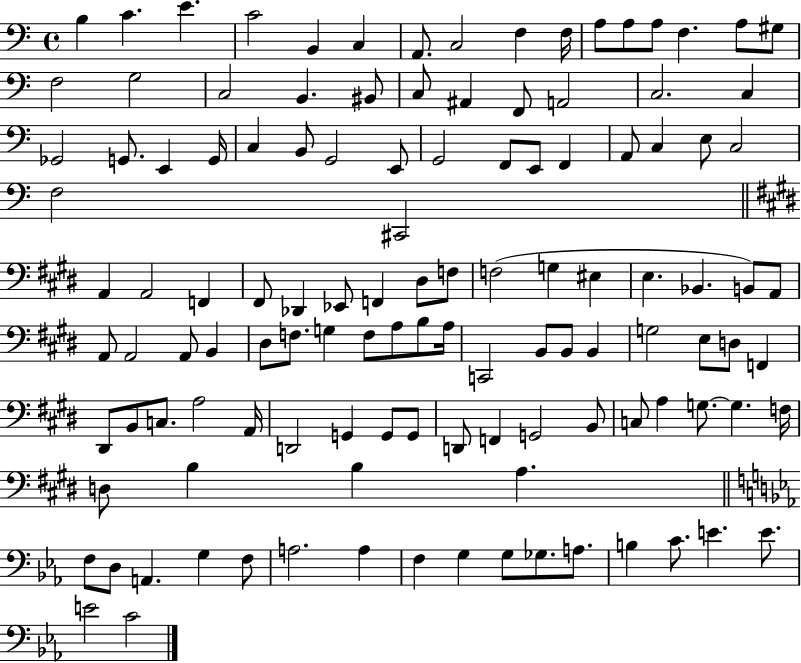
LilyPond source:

{
  \clef bass
  \time 4/4
  \defaultTimeSignature
  \key c \major
  b4 c'4. e'4. | c'2 b,4 c4 | a,8. c2 f4 f16 | a8 a8 a8 f4. a8 gis8 | \break f2 g2 | c2 b,4. bis,8 | c8 ais,4 f,8 a,2 | c2. c4 | \break ges,2 g,8. e,4 g,16 | c4 b,8 g,2 e,8 | g,2 f,8 e,8 f,4 | a,8 c4 e8 c2 | \break f2 cis,2 | \bar "||" \break \key e \major a,4 a,2 f,4 | fis,8 des,4 ees,8 f,4 dis8 f8 | f2( g4 eis4 | e4. bes,4. b,8) a,8 | \break a,8 a,2 a,8 b,4 | dis8 f8. g4 f8 a8 b8 a16 | c,2 b,8 b,8 b,4 | g2 e8 d8 f,4 | \break dis,8 b,8 c8. a2 a,16 | d,2 g,4 g,8 g,8 | d,8 f,4 g,2 b,8 | c8 a4 g8.~ g4. f16 | \break d8 b4 b4 a4. | \bar "||" \break \key c \minor f8 d8 a,4. g4 f8 | a2. a4 | f4 g4 g8 ges8. a8. | b4 c'8. e'4. e'8. | \break e'2 c'2 | \bar "|."
}